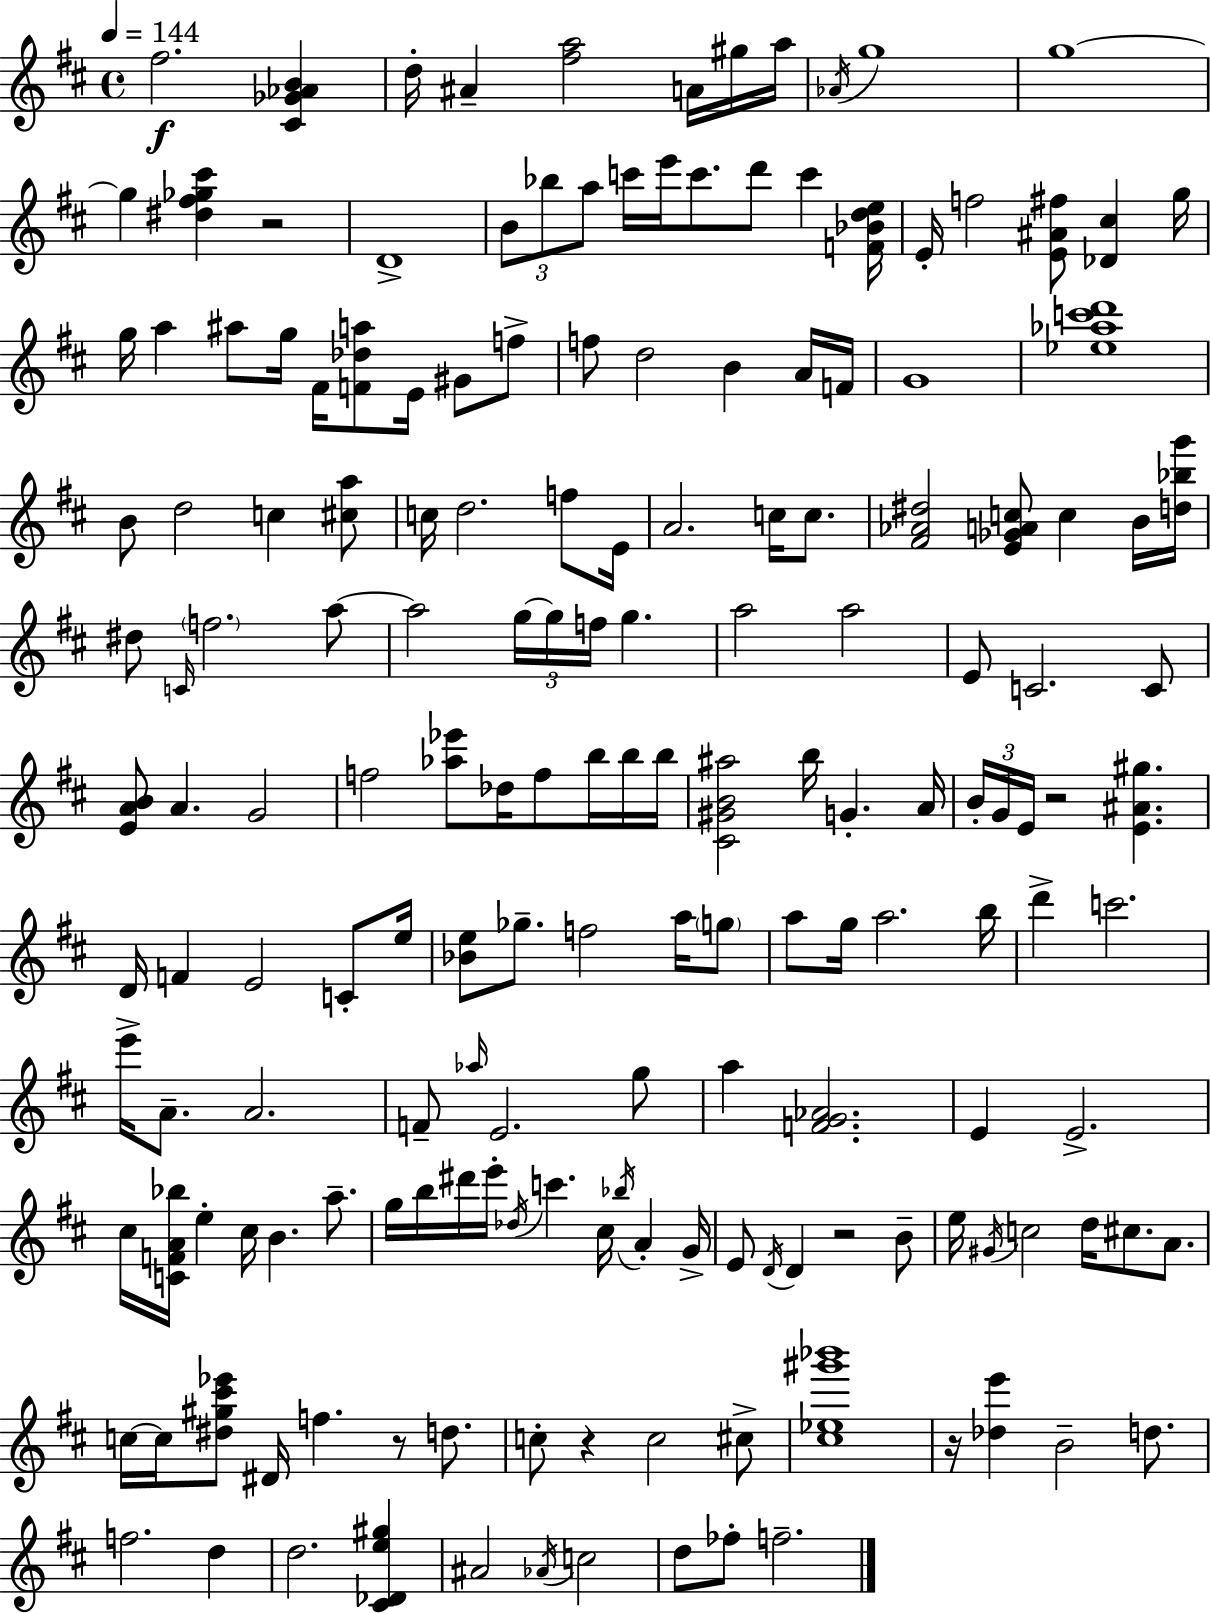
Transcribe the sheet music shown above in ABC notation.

X:1
T:
M:C
L:1/8
Q:1/4=144
K:D
!f!f6 [C_G_AB]2 | .d/2 !tenuto!^A2 [f=a]4 =A/2 ^g/2 =a/2 | {/_A/2} g8 | g8- |
g2 [^df_gc']2 z4 | !accent!D8 | (3B _b a =c'/2 e'/2 =c'3/2 d' =c'2 [=F_Bde]/2 | .E/2 =f4 [E^A^f] [_Dc]2 g/2 |
g/2 a2 ^a g/2 F/2 [=F_d=a] E/2 ^G !accent!=f | =f d4 B2 A/2 =F/2 | G8 | [_e_a=c'd']8 |
B d4 =c2 [^ca] | =c/2 d6 =f E/2 | A6 =c/2 =c3/2 | [F_A^d]4 [E_G=A=c] =c2 B/2 [=d_b=g']/2 |
^d {=C/2} =f6 a- | a4 (3g/2- g/2 =f/2 g3 | a4 a4 | E =C6 =C |
[EAB] A3 G4 | =f4 [_a_e'] _d/2 =f b/2 b/2 b/2 | [C^GB^a]4 b/2 .=G3 =A/2 | (3.B/2 G/2 E/2 z4 [E^A^g]3 |
D/2 =F2 E4 .=C e/2 | [_Be] !tenuto!_g3/2 =f4 a/2 =g | a g/2 a6 b/2 | !accent!d'2 =c'6 |
!accent!e'/2 !tenuto!A3/2 A6 | !tenuto!=F {_a/2} E6 g | a2 [=FG_A]6 | E2 !accent!E6 |
c/2 [=C=FA_b]/2 .e2 ^c/2 =B3 !tenuto!a3/2 | g/2 b/2 ^d'/2 .e'/2 {/_d/2} =c'3 ^c/2 {/_b/2} .A2 !accent!G/2 | E {/D/2} D2 z4 !tenuto!B | e/2 {/^G/2} =c4 d/2 ^c3/2 A3/2 |
=c/2- =c/2 [^d^g^c'_e'] ^D/2 =f3 z =d3/2 | .=c z2 =c4 !accent!^c | [c_e^g'_b']8 | z/2 [_de']2 !tenuto!B4 =d3/2 |
=f6 d2 | d6 [C_De^g]2 | ^A4 {/_A/2} =c4 | d ._f !tenuto!=f6 |]